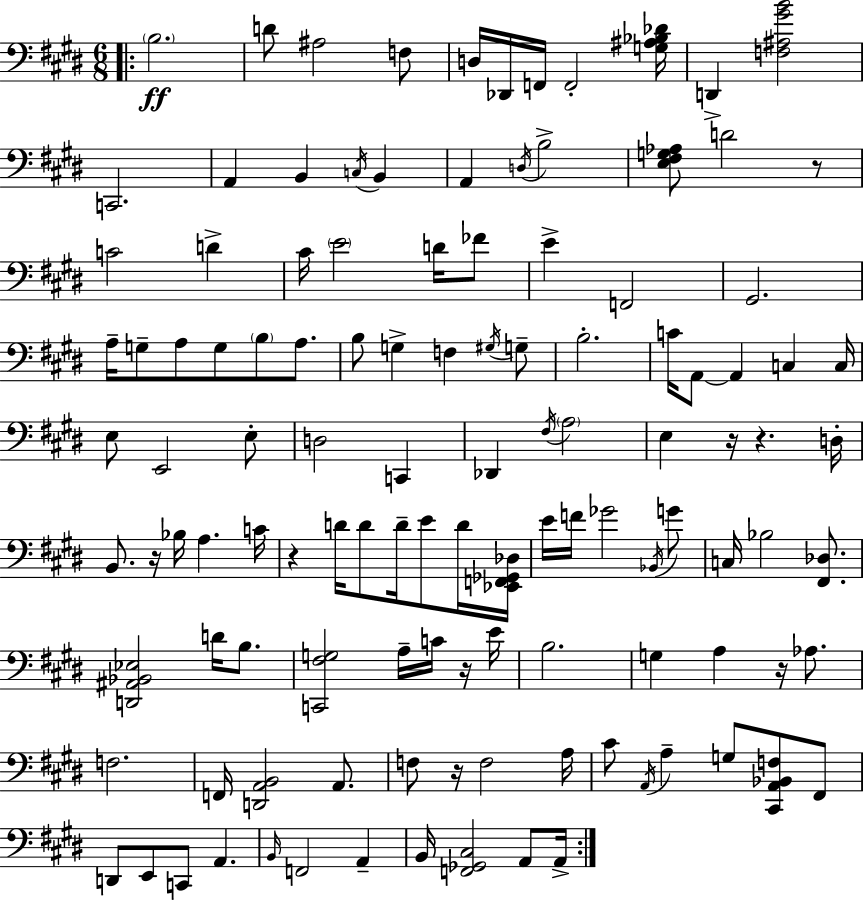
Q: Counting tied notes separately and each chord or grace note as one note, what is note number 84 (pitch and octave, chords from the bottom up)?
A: G3